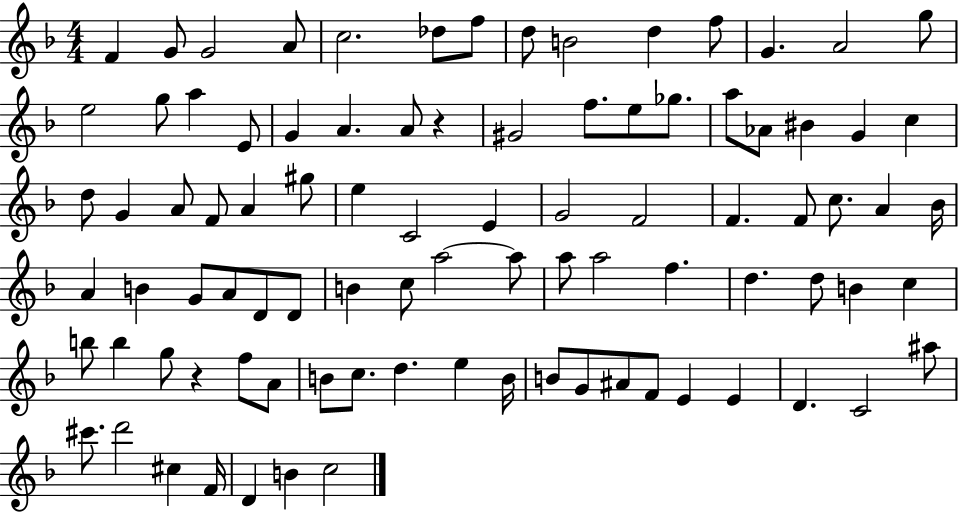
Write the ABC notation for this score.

X:1
T:
M:4/4
L:1/8
K:F
F2 G G4 A | c6 _d f | d =B4 d2 f | G3 A4 g |
e4 g a2 E | G2 A3 A z2 | ^G4 f3/2 e _g3/2 | a _A ^B2 G2 c2 |
d G2 A F A2 ^g | e2 C4 E2 | G4 F4 | F3 F c3/2 A2 B/2 |
A2 =B2 G A D D | =B2 c a4- a | a a4 f3 | d3 d =B2 c2 |
=b =b2 g z2 f A | =B c3/2 d3 e2 =B/2 | =B G ^A F E2 E2 | D3 C4 ^a |
^c'3/2 d'4 ^c2 F/2 | D2 =B2 c4 |]